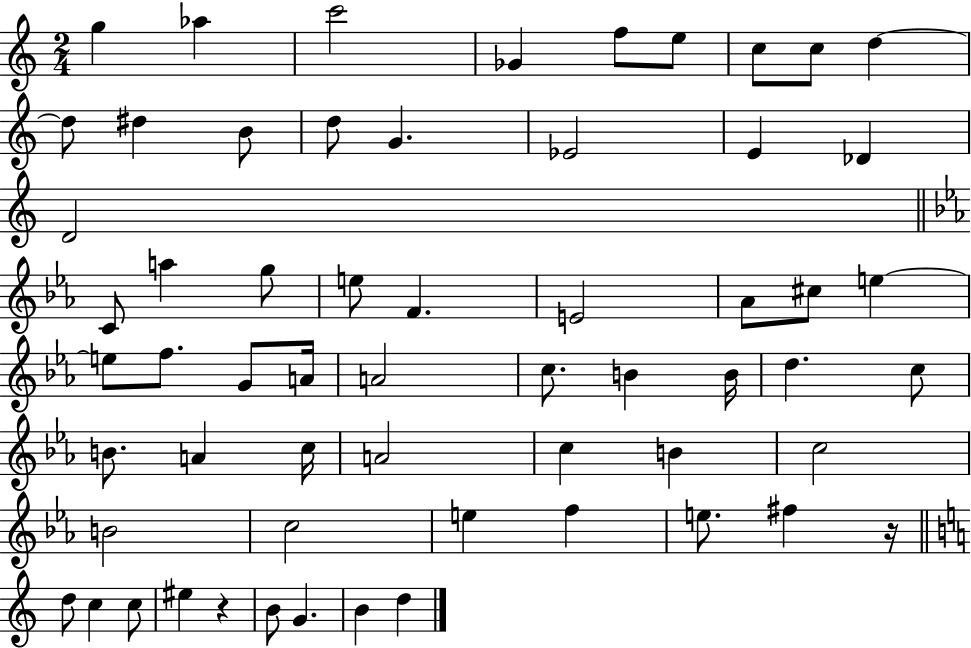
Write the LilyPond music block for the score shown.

{
  \clef treble
  \numericTimeSignature
  \time 2/4
  \key c \major
  g''4 aes''4 | c'''2 | ges'4 f''8 e''8 | c''8 c''8 d''4~ | \break d''8 dis''4 b'8 | d''8 g'4. | ees'2 | e'4 des'4 | \break d'2 | \bar "||" \break \key c \minor c'8 a''4 g''8 | e''8 f'4. | e'2 | aes'8 cis''8 e''4~ | \break e''8 f''8. g'8 a'16 | a'2 | c''8. b'4 b'16 | d''4. c''8 | \break b'8. a'4 c''16 | a'2 | c''4 b'4 | c''2 | \break b'2 | c''2 | e''4 f''4 | e''8. fis''4 r16 | \break \bar "||" \break \key c \major d''8 c''4 c''8 | eis''4 r4 | b'8 g'4. | b'4 d''4 | \break \bar "|."
}